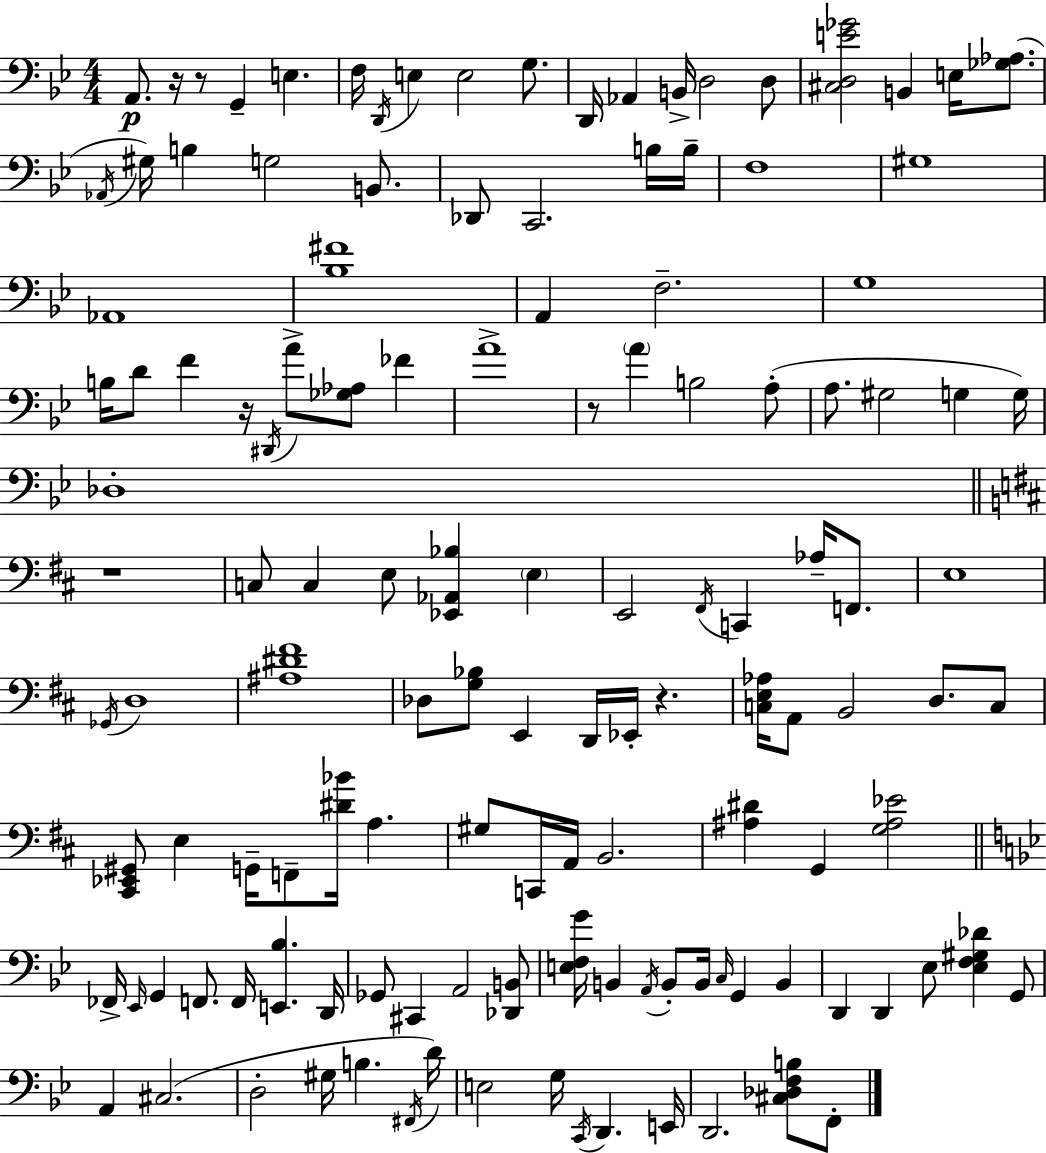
A2/e. R/s R/e G2/q E3/q. F3/s {D2/s} E3/q E3/h G3/e. D2/s Ab2/q B2/s D3/h D3/e [C#3,D3,E4,Gb4]/h B2/q E3/s [Gb3,Ab3]/e. {Ab2/s} G#3/s B3/q G3/h B2/e. Db2/e C2/h. B3/s B3/s F3/w G#3/w Ab2/w [Bb3,F#4]/w A2/q F3/h. G3/w B3/s D4/e F4/q R/s {D#2/s} A4/e [Gb3,Ab3]/e Fb4/q A4/w R/e A4/q B3/h A3/e A3/e. G#3/h G3/q G3/s Db3/w R/w C3/e C3/q E3/e [Eb2,Ab2,Bb3]/q E3/q E2/h {F#2/s} C2/q Ab3/s F2/e. E3/w {Gb2/s} D3/w [A#3,D#4,F#4]/w Db3/e [G3,Bb3]/e E2/q D2/s Eb2/s R/q. [C3,E3,Ab3]/s A2/e B2/h D3/e. C3/e [C#2,Eb2,G#2]/e E3/q G2/s F2/e [D#4,Bb4]/s A3/q. G#3/e C2/s A2/s B2/h. [A#3,D#4]/q G2/q [G3,A#3,Eb4]/h Fb2/s {Eb2/s} G2/q F2/e. F2/s [E2,Bb3]/q. D2/s Gb2/e C#2/q A2/h [Db2,B2]/e [E3,F3,G4]/s B2/q {A2/s} B2/e B2/s {C3/s} G2/q B2/q D2/q D2/q Eb3/e [Eb3,F3,G#3,Db4]/q G2/e A2/q C#3/h. D3/h G#3/s B3/q. {F#2/s} D4/s E3/h G3/s {C2/s} D2/q. E2/s D2/h. [C#3,Db3,F3,B3]/e F2/e